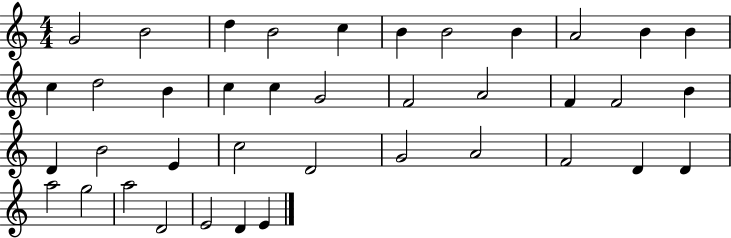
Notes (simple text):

G4/h B4/h D5/q B4/h C5/q B4/q B4/h B4/q A4/h B4/q B4/q C5/q D5/h B4/q C5/q C5/q G4/h F4/h A4/h F4/q F4/h B4/q D4/q B4/h E4/q C5/h D4/h G4/h A4/h F4/h D4/q D4/q A5/h G5/h A5/h D4/h E4/h D4/q E4/q